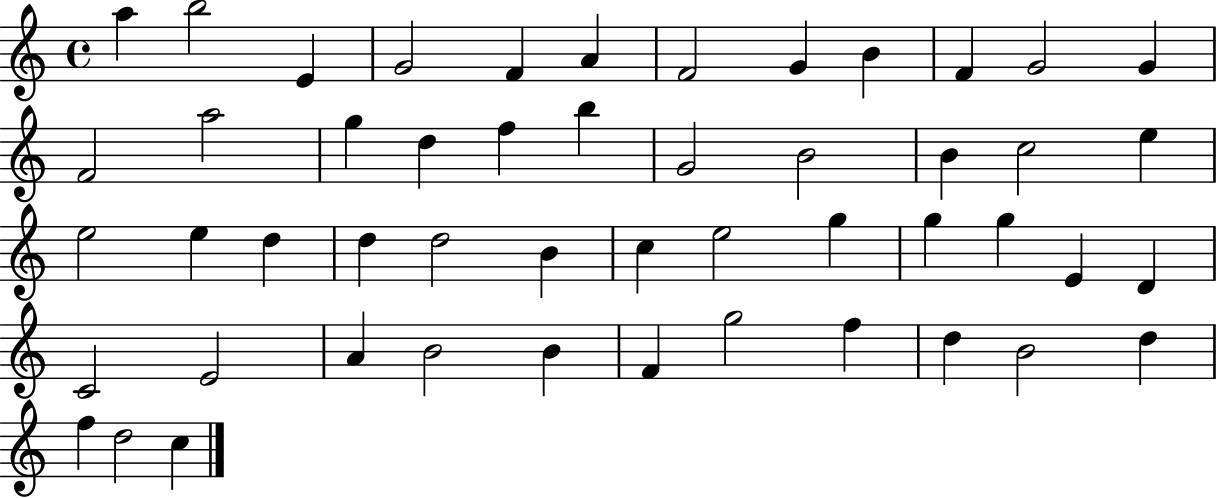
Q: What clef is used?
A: treble